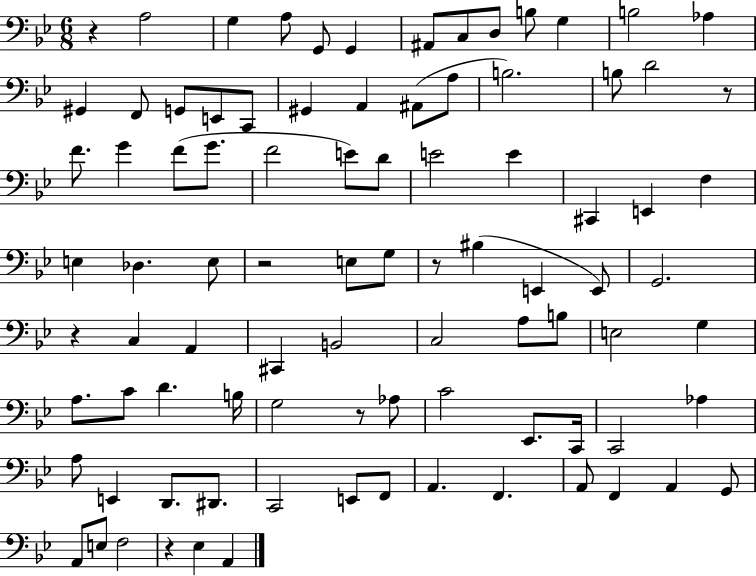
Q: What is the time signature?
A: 6/8